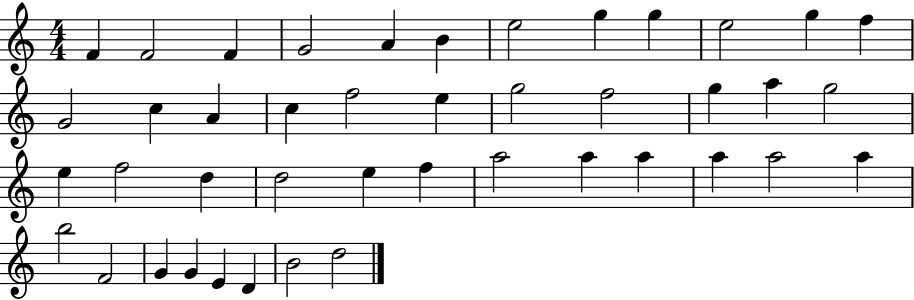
{
  \clef treble
  \numericTimeSignature
  \time 4/4
  \key c \major
  f'4 f'2 f'4 | g'2 a'4 b'4 | e''2 g''4 g''4 | e''2 g''4 f''4 | \break g'2 c''4 a'4 | c''4 f''2 e''4 | g''2 f''2 | g''4 a''4 g''2 | \break e''4 f''2 d''4 | d''2 e''4 f''4 | a''2 a''4 a''4 | a''4 a''2 a''4 | \break b''2 f'2 | g'4 g'4 e'4 d'4 | b'2 d''2 | \bar "|."
}